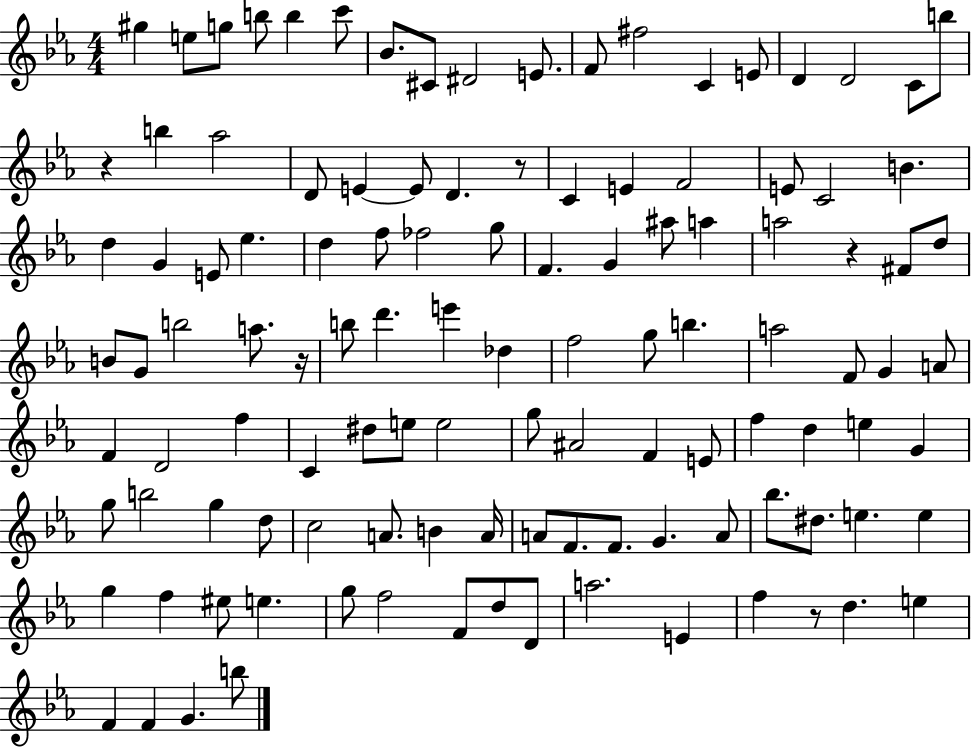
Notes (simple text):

G#5/q E5/e G5/e B5/e B5/q C6/e Bb4/e. C#4/e D#4/h E4/e. F4/e F#5/h C4/q E4/e D4/q D4/h C4/e B5/e R/q B5/q Ab5/h D4/e E4/q E4/e D4/q. R/e C4/q E4/q F4/h E4/e C4/h B4/q. D5/q G4/q E4/e Eb5/q. D5/q F5/e Fb5/h G5/e F4/q. G4/q A#5/e A5/q A5/h R/q F#4/e D5/e B4/e G4/e B5/h A5/e. R/s B5/e D6/q. E6/q Db5/q F5/h G5/e B5/q. A5/h F4/e G4/q A4/e F4/q D4/h F5/q C4/q D#5/e E5/e E5/h G5/e A#4/h F4/q E4/e F5/q D5/q E5/q G4/q G5/e B5/h G5/q D5/e C5/h A4/e. B4/q A4/s A4/e F4/e. F4/e. G4/q. A4/e Bb5/e. D#5/e. E5/q. E5/q G5/q F5/q E#5/e E5/q. G5/e F5/h F4/e D5/e D4/e A5/h. E4/q F5/q R/e D5/q. E5/q F4/q F4/q G4/q. B5/e